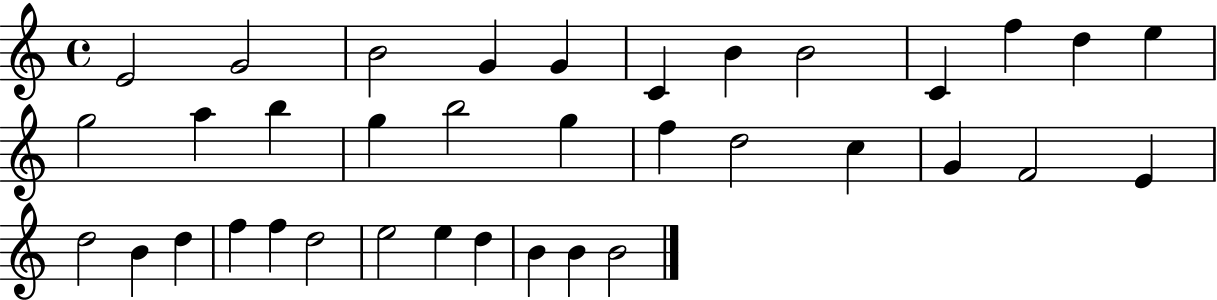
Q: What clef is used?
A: treble